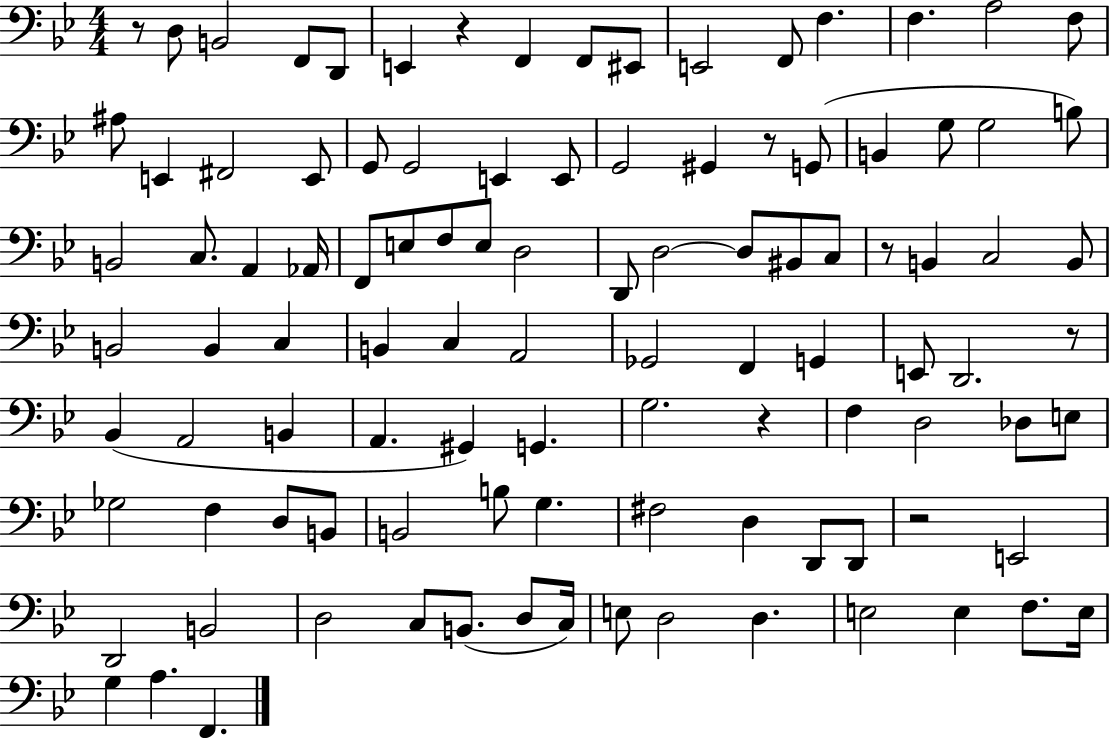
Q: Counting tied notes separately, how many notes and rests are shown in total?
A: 104